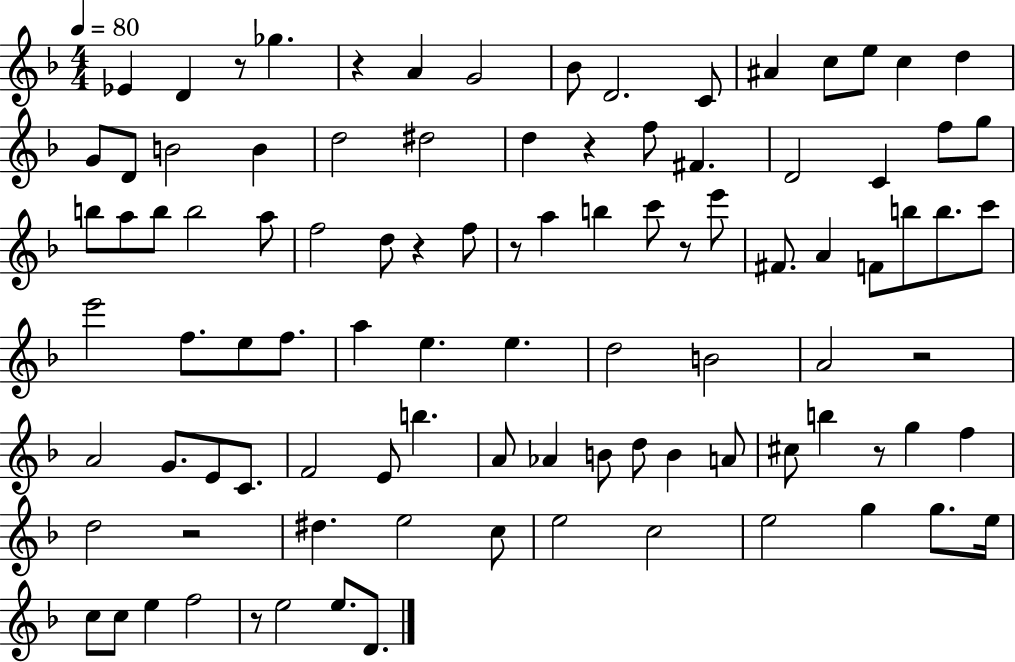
X:1
T:
M:4/4
L:1/8
Q:1/4=80
K:F
_E2 D2 z _g3 | z2 A2 G4 | B D6 C | ^A2 c e c2 d2 |
G D =B4 =B2 | d4 ^d4 | d2 z2 f ^F3 | D4 C2 f g |
=b a =b =b4 a | f4 d z2 f | z a2 =b2 c' z e' | ^F3/2 A2 =F =b =b3/2 c' |
e'4 f3/2 e f3/2 | a2 e3 e3 | d4 =B4 | A4 z4 |
A4 G3/2 E C3/2 | F4 E =b3 | A _A2 =B d =B2 =A | ^c =b2 z g2 f2 |
d4 z4 | ^d3 e4 c | e4 c4 | e4 g2 g3/2 e/2 |
c c e2 f4 | z e4 e3/2 D3/2 |]